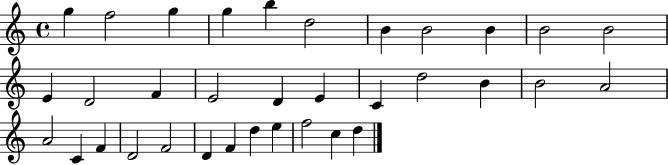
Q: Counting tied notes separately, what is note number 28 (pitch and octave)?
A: D4